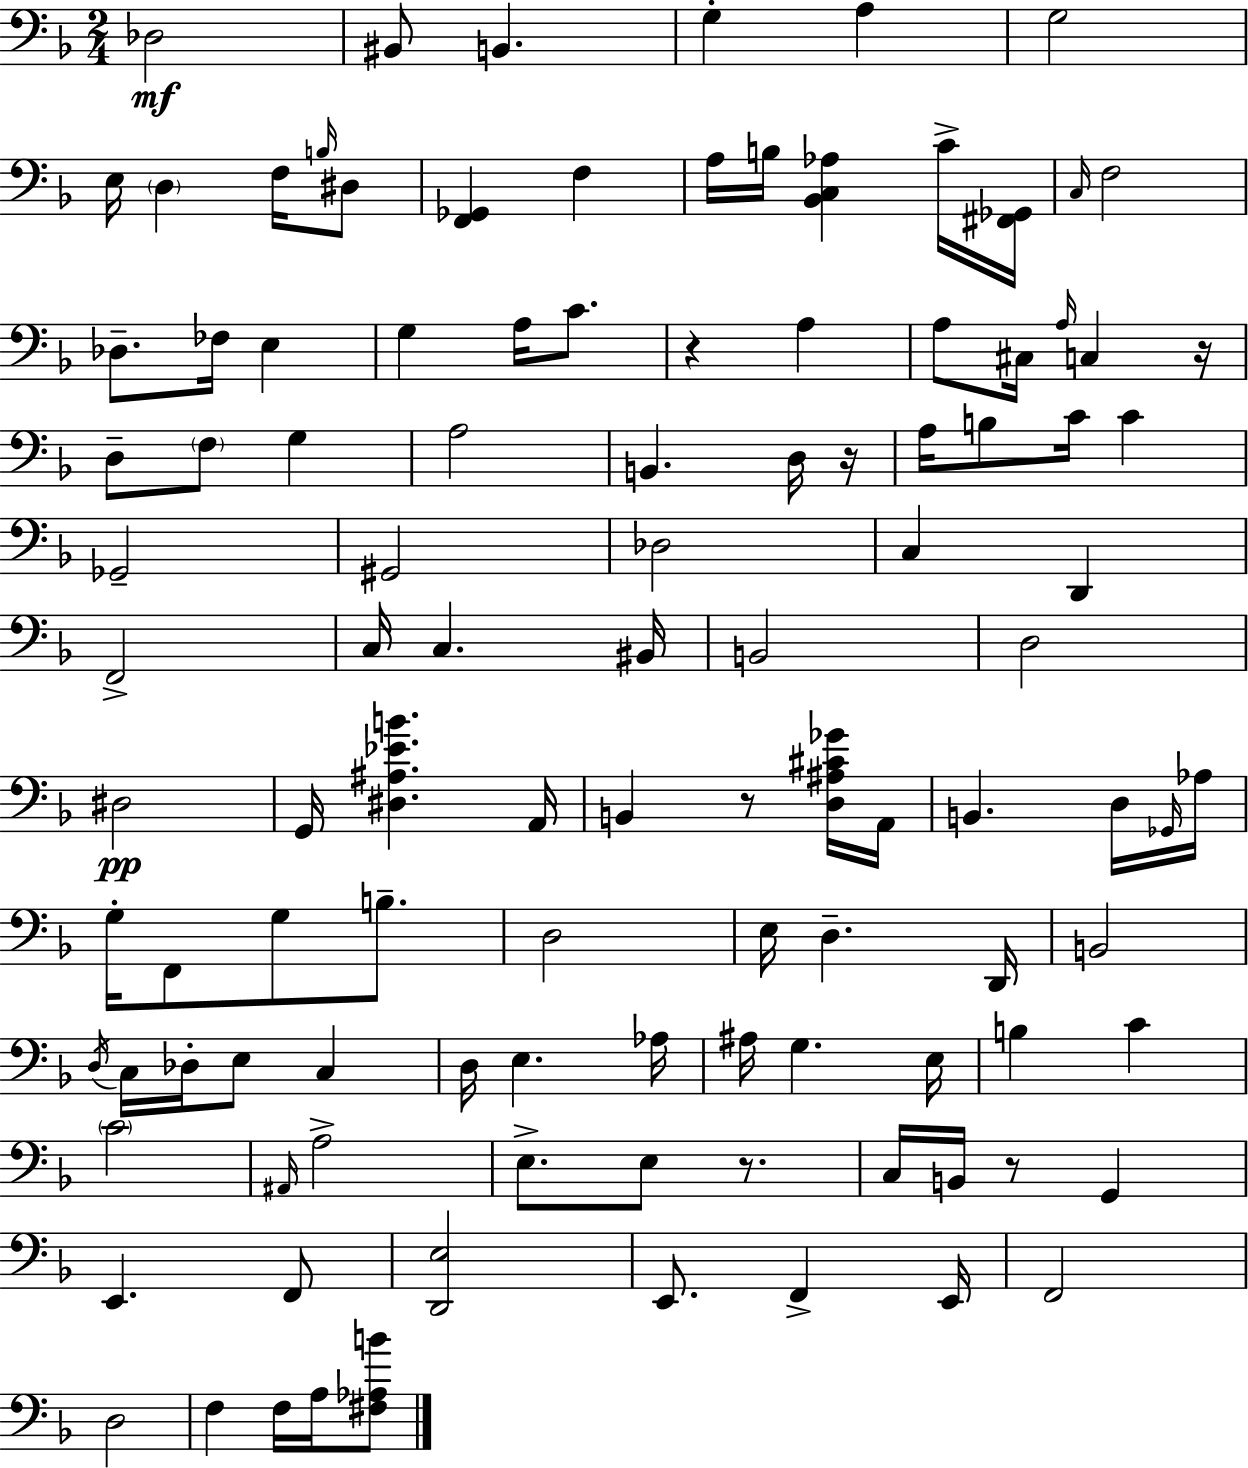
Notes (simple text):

Db3/h B#2/e B2/q. G3/q A3/q G3/h E3/s D3/q F3/s {B3/s} D#3/e [F2,Gb2]/q F3/q A3/s B3/s [Bb2,C3,Ab3]/q C4/s [F#2,Gb2]/s {C3/s} F3/h Db3/e. Fb3/s E3/q G3/q A3/s C4/e. R/q A3/q A3/e C#3/s {A3/s} C3/q R/s D3/e F3/e G3/q A3/h B2/q. D3/s R/s A3/s B3/e C4/s C4/q Gb2/h G#2/h Db3/h C3/q D2/q F2/h C3/s C3/q. B#2/s B2/h D3/h D#3/h G2/s [D#3,A#3,Eb4,B4]/q. A2/s B2/q R/e [D3,A#3,C#4,Gb4]/s A2/s B2/q. D3/s {Gb2/s} Ab3/s G3/s F2/e G3/e B3/e. D3/h E3/s D3/q. D2/s B2/h {D3/s} C3/s Db3/s E3/e C3/q D3/s E3/q. Ab3/s A#3/s G3/q. E3/s B3/q C4/q C4/h {A#2/s} A3/h E3/e. E3/e R/e. C3/s B2/s R/e G2/q E2/q. F2/e [D2,E3]/h E2/e. F2/q E2/s F2/h D3/h F3/q F3/s A3/s [F#3,Ab3,B4]/e